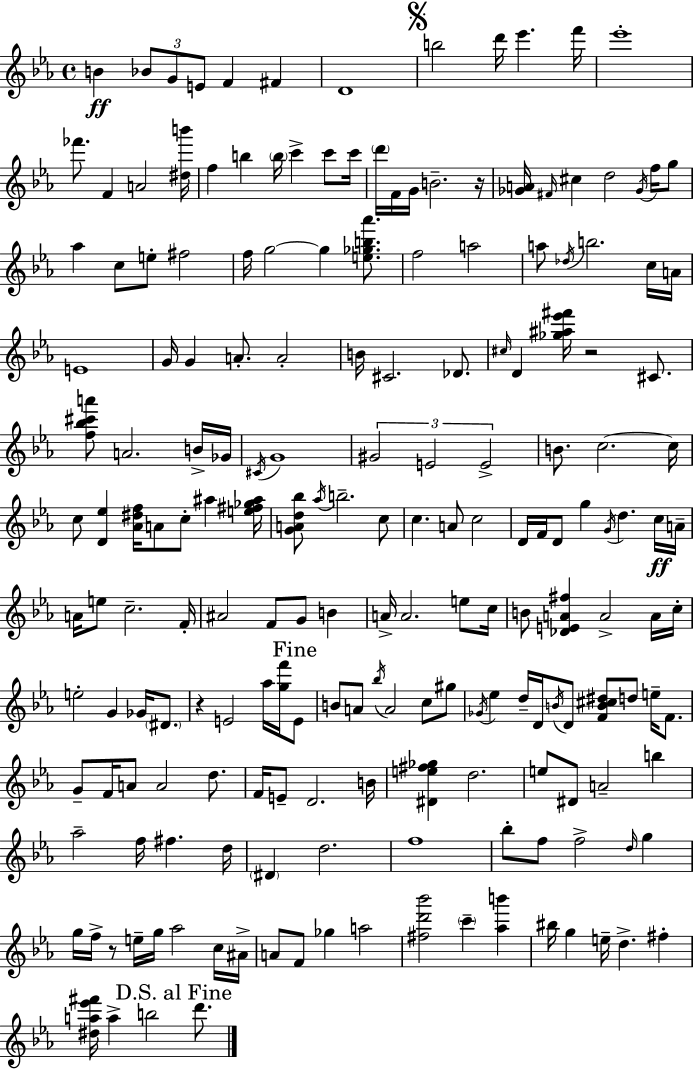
{
  \clef treble
  \time 4/4
  \defaultTimeSignature
  \key ees \major
  b'4\ff \tuplet 3/2 { bes'8 g'8 e'8 } f'4 fis'4 | d'1 | \mark \markup { \musicglyph "scripts.segno" } b''2 d'''16 ees'''4. f'''16 | ees'''1-. | \break fes'''8. f'4 a'2 <dis'' b'''>16 | f''4 b''4 \parenthesize b''16 c'''4-> c'''8 c'''16 | \parenthesize d'''16 f'16 g'16 b'2.-- r16 | <ges' a'>16 \grace { fis'16 } cis''4 d''2 \acciaccatura { ges'16 } f''16 g''8 | \break aes''4 c''8 e''8-. fis''2 | f''16 g''2~ g''4 <e'' ges'' b'' aes'''>8. | f''2 a''2 | a''8 \acciaccatura { des''16 } b''2. c''16 a'16 | \break e'1 | g'16 g'4 a'8.-. a'2-. | b'16 cis'2. des'8. | \grace { cis''16 } d'4 <ges'' ais'' ees''' fis'''>16 r2 cis'8. | \break <f'' bes'' cis''' a'''>8 a'2. b'16-> ges'16 | \acciaccatura { cis'16 } g'1 | \tuplet 3/2 { gis'2 e'2 e'2-> } | b'8. c''2.~ c''16 | \break c''8 <d' ees''>4 <aes' dis'' f''>16 a'8 c''8-. ais''4 <e'' fis'' ges'' ais''>16 | <g' a' d'' bes''>8 \acciaccatura { aes''16 } b''2.-- c''8 | c''4. a'8 c''2 | d'16 f'16 d'8 g''4 \acciaccatura { g'16 } d''4. c''16\ff a'16-- | \break a'16 e''8 c''2.-- f'16-. | ais'2 f'8 g'8 b'4 | a'16-> a'2. e''8 c''16 | b'8 <des' e' a' fis''>4 a'2-> a'16 c''16-. | \break e''2-. g'4 ges'16 \parenthesize dis'8. | r4 e'2 aes''16 <g'' f'''>16 e'8 | \once \override Score.RehearsalMark.break-visibility = #begin-of-line-invisible \once \override Score.RehearsalMark.self-alignment-X = #RIGHT \mark "Fine" b'8 a'8 \acciaccatura { bes''16 } a'2 c''8 gis''8 | \acciaccatura { ges'16 } ees''4 d''16-- d'16 \acciaccatura { b'16 } d'8 <f' b' cis'' dis''>8 d''8 e''16-- f'8. | \break g'8-- f'16 a'8 a'2 d''8. | f'16 e'8-- d'2. b'16 | <dis' e'' fis'' ges''>4 d''2. | e''8 dis'8 a'2-- b''4 | \break aes''2-- f''16 fis''4. d''16 | \parenthesize dis'4 d''2. | f''1 | bes''8-. f''8 f''2-> \grace { d''16 } g''4 | \break g''16 f''16-> r8 e''16-- g''16 aes''2 c''16 ais'16-> | a'8 f'8 ges''4 a''2 | <fis'' d''' bes'''>2 \parenthesize c'''4-- <aes'' b'''>4 | bis''16 g''4 e''16-- d''4.-> fis''4-. | \break <dis'' a'' ees''' fis'''>16 a''4-> b''2 d'''8. | \once \override Score.RehearsalMark.break-visibility = #begin-of-line-invisible \once \override Score.RehearsalMark.self-alignment-X = #RIGHT \mark "D.S. al Fine" \bar "|."
}